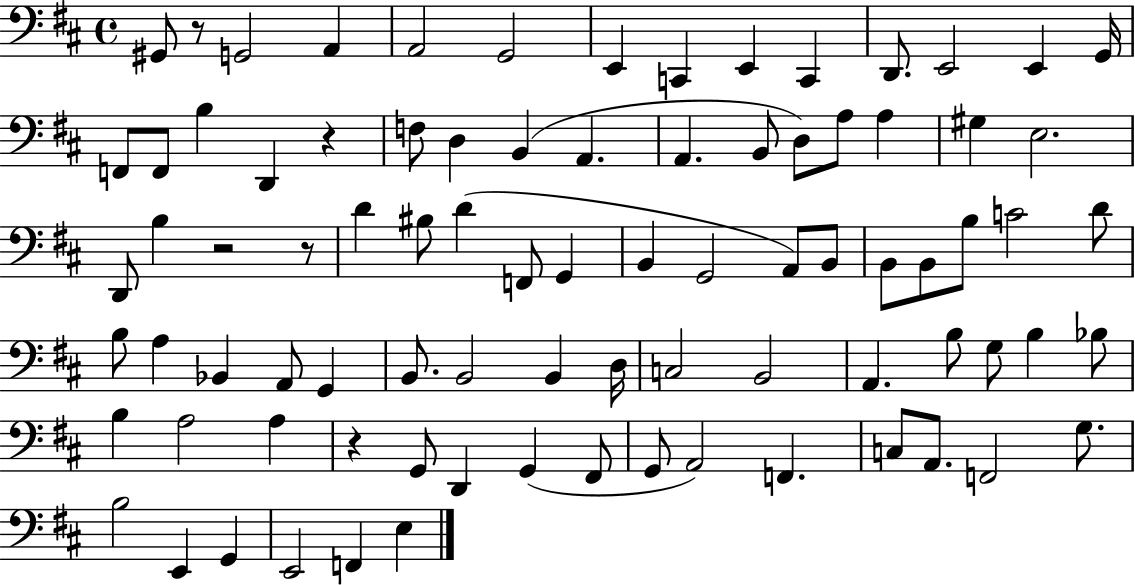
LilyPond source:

{
  \clef bass
  \time 4/4
  \defaultTimeSignature
  \key d \major
  gis,8 r8 g,2 a,4 | a,2 g,2 | e,4 c,4 e,4 c,4 | d,8. e,2 e,4 g,16 | \break f,8 f,8 b4 d,4 r4 | f8 d4 b,4( a,4. | a,4. b,8 d8) a8 a4 | gis4 e2. | \break d,8 b4 r2 r8 | d'4 bis8 d'4( f,8 g,4 | b,4 g,2 a,8) b,8 | b,8 b,8 b8 c'2 d'8 | \break b8 a4 bes,4 a,8 g,4 | b,8. b,2 b,4 d16 | c2 b,2 | a,4. b8 g8 b4 bes8 | \break b4 a2 a4 | r4 g,8 d,4 g,4( fis,8 | g,8 a,2) f,4. | c8 a,8. f,2 g8. | \break b2 e,4 g,4 | e,2 f,4 e4 | \bar "|."
}